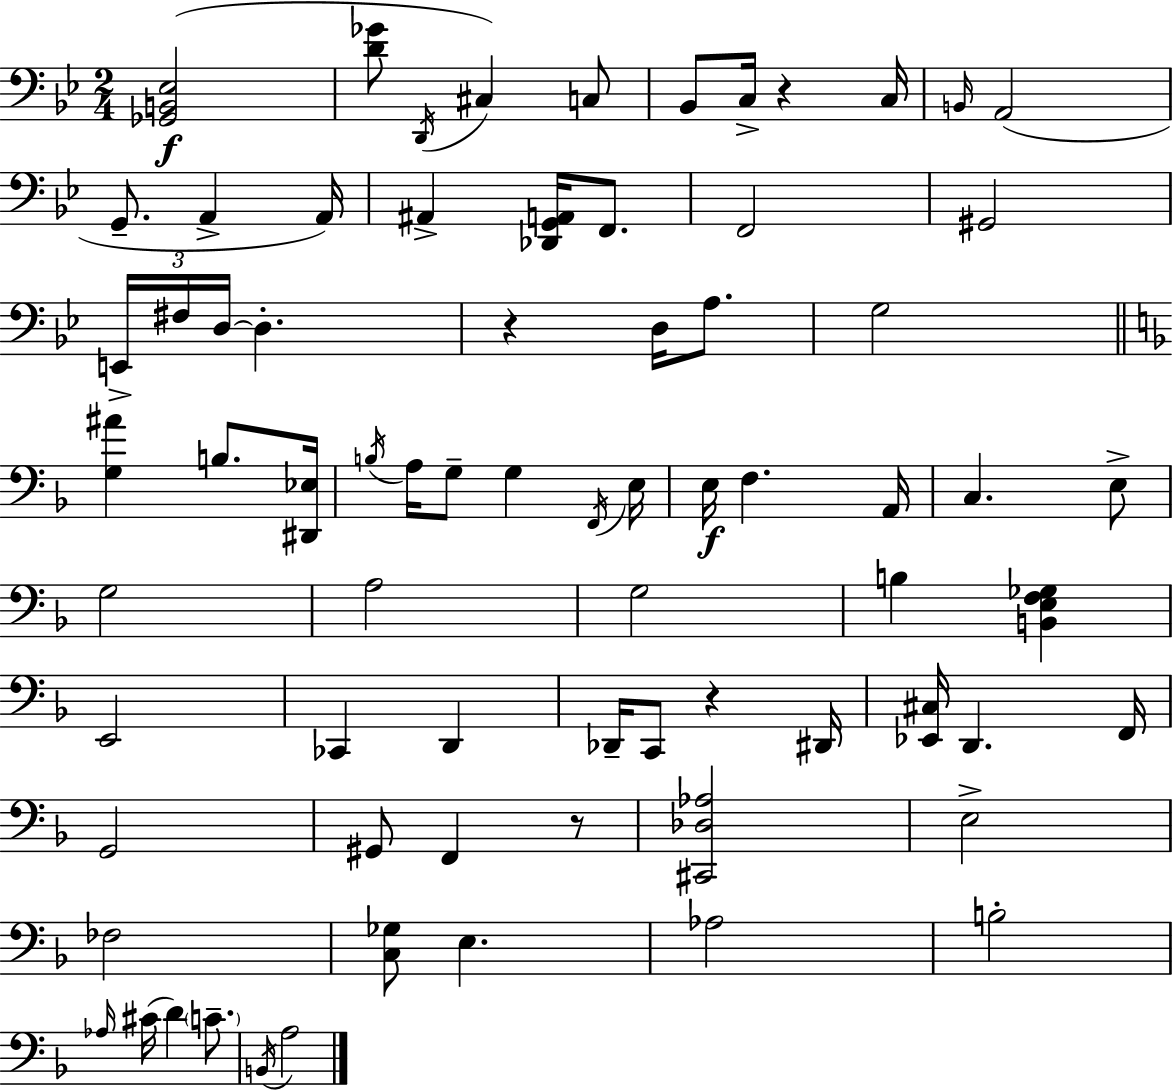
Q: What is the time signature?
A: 2/4